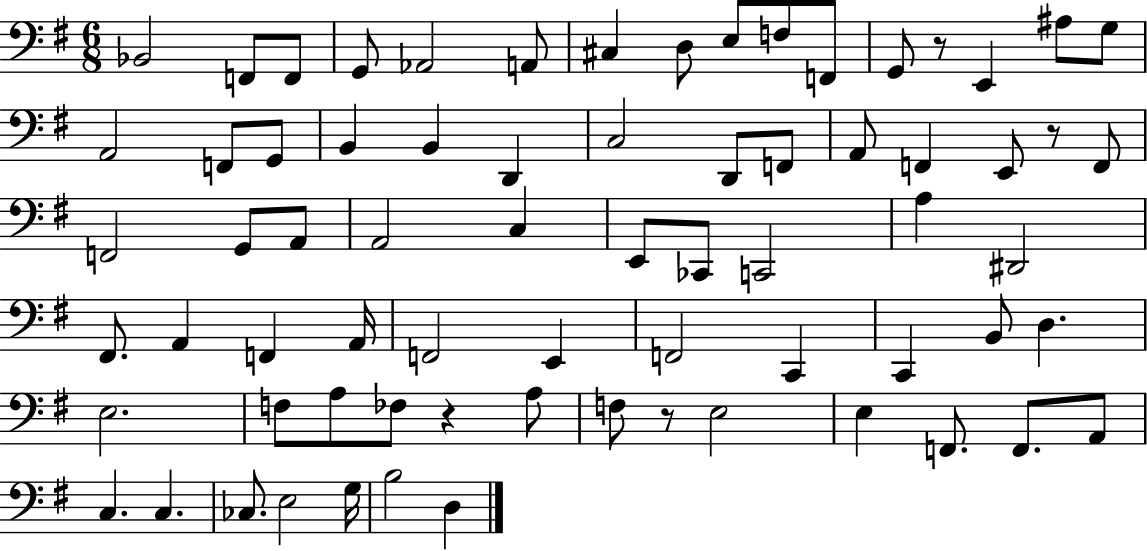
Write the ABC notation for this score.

X:1
T:
M:6/8
L:1/8
K:G clef=bass
_B,,4 =F,, =F,, | G,, _A,,4 =A,, | ^C,2 D, E, =F, =F,, | G,, z E,,2 ^A, G, |
A,,4 =F,, G,, | B,,2 B,,2 D,,2 | C,4 D,, =F,, | A,, =F,,2 E,, z =F,, |
=F,,4 G,, A,, | A,,4 C,2 | E,, _C,, =C,,4 | A,2 ^D,,4 |
F,,3/2 A,,2 =F,,2 A,,/2 | =F,,4 E,,2 | =F,,4 C,,2 | C,,2 B,, D,3 |
E,6 | =F, A, _F, z2 A, | =F, z E,4 | E,2 =F,,3/2 =F,,3/2 A,, |
C,3 C,3 | _C,3/2 E,4 G,/2 | B,4 D,2 |]